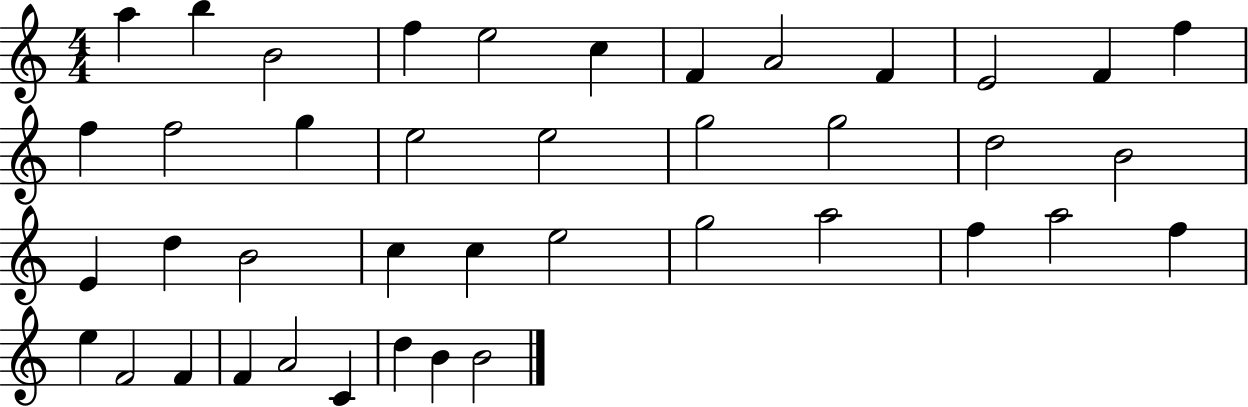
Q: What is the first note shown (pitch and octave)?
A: A5